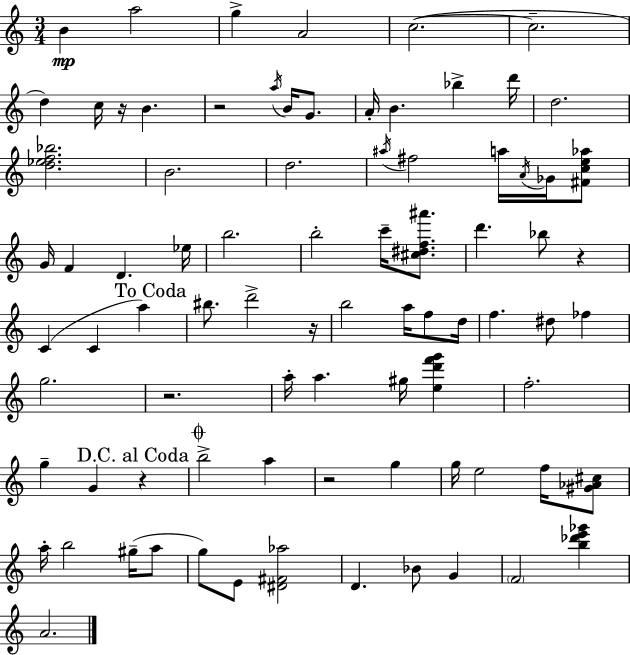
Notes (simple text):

B4/q A5/h G5/q A4/h C5/h. C5/h. D5/q C5/s R/s B4/q. R/h {A5/s} B4/s G4/e. A4/s B4/q. Bb5/q D6/s D5/h. [D5,Eb5,F5,Bb5]/h. B4/h. D5/h. {A#5/s} F#5/h A5/s {A4/s} Gb4/s [F#4,C5,E5,Ab5]/e G4/s F4/q D4/q. Eb5/s B5/h. B5/h C6/s [C#5,D#5,F5,A#6]/e. D6/q. Bb5/e R/q C4/q C4/q A5/q B#5/e. D6/h R/s B5/h A5/s F5/e D5/s F5/q. D#5/e Fb5/q G5/h. R/h. A5/s A5/q. G#5/s [E5,D6,F6,G6]/q F5/h. G5/q G4/q R/q B5/h A5/q R/h G5/q G5/s E5/h F5/s [G#4,Ab4,C#5]/e A5/s B5/h G#5/s A5/e G5/e E4/e [D#4,F#4,Ab5]/h D4/q. Bb4/e G4/q F4/h [B5,Db6,E6,Gb6]/q A4/h.